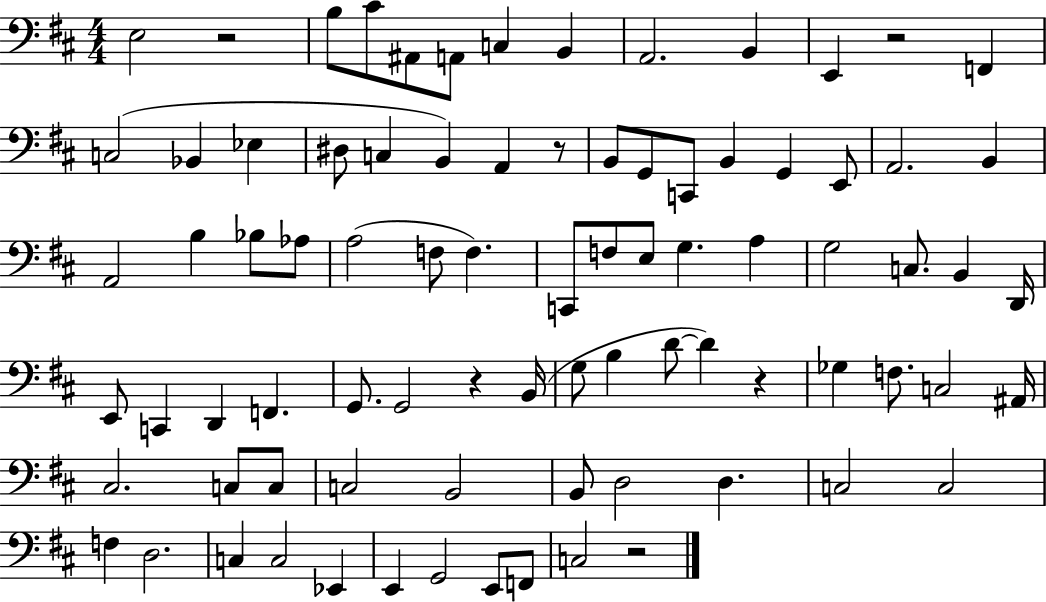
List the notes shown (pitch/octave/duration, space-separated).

E3/h R/h B3/e C#4/e A#2/e A2/e C3/q B2/q A2/h. B2/q E2/q R/h F2/q C3/h Bb2/q Eb3/q D#3/e C3/q B2/q A2/q R/e B2/e G2/e C2/e B2/q G2/q E2/e A2/h. B2/q A2/h B3/q Bb3/e Ab3/e A3/h F3/e F3/q. C2/e F3/e E3/e G3/q. A3/q G3/h C3/e. B2/q D2/s E2/e C2/q D2/q F2/q. G2/e. G2/h R/q B2/s G3/e B3/q D4/e D4/q R/q Gb3/q F3/e. C3/h A#2/s C#3/h. C3/e C3/e C3/h B2/h B2/e D3/h D3/q. C3/h C3/h F3/q D3/h. C3/q C3/h Eb2/q E2/q G2/h E2/e F2/e C3/h R/h